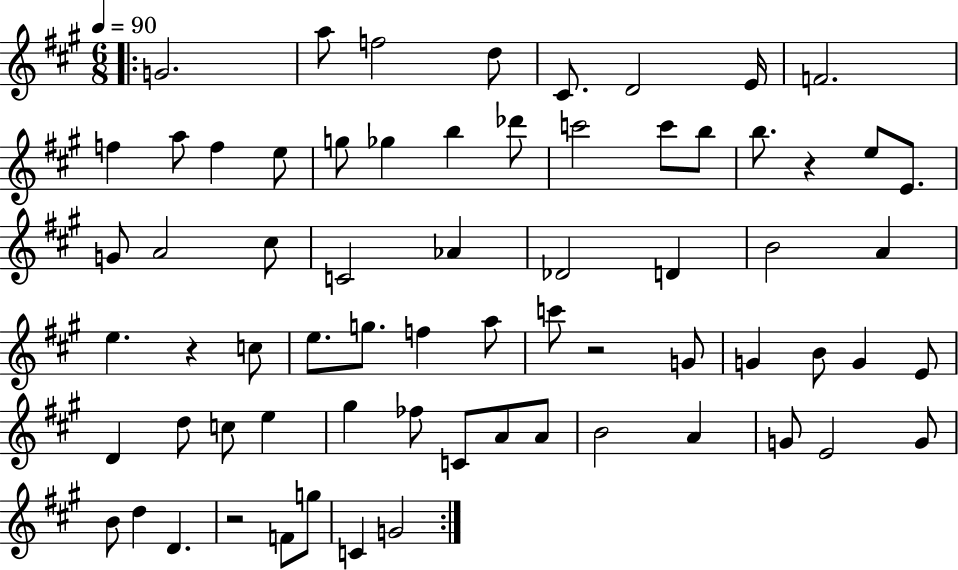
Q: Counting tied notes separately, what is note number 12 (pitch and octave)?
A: E5